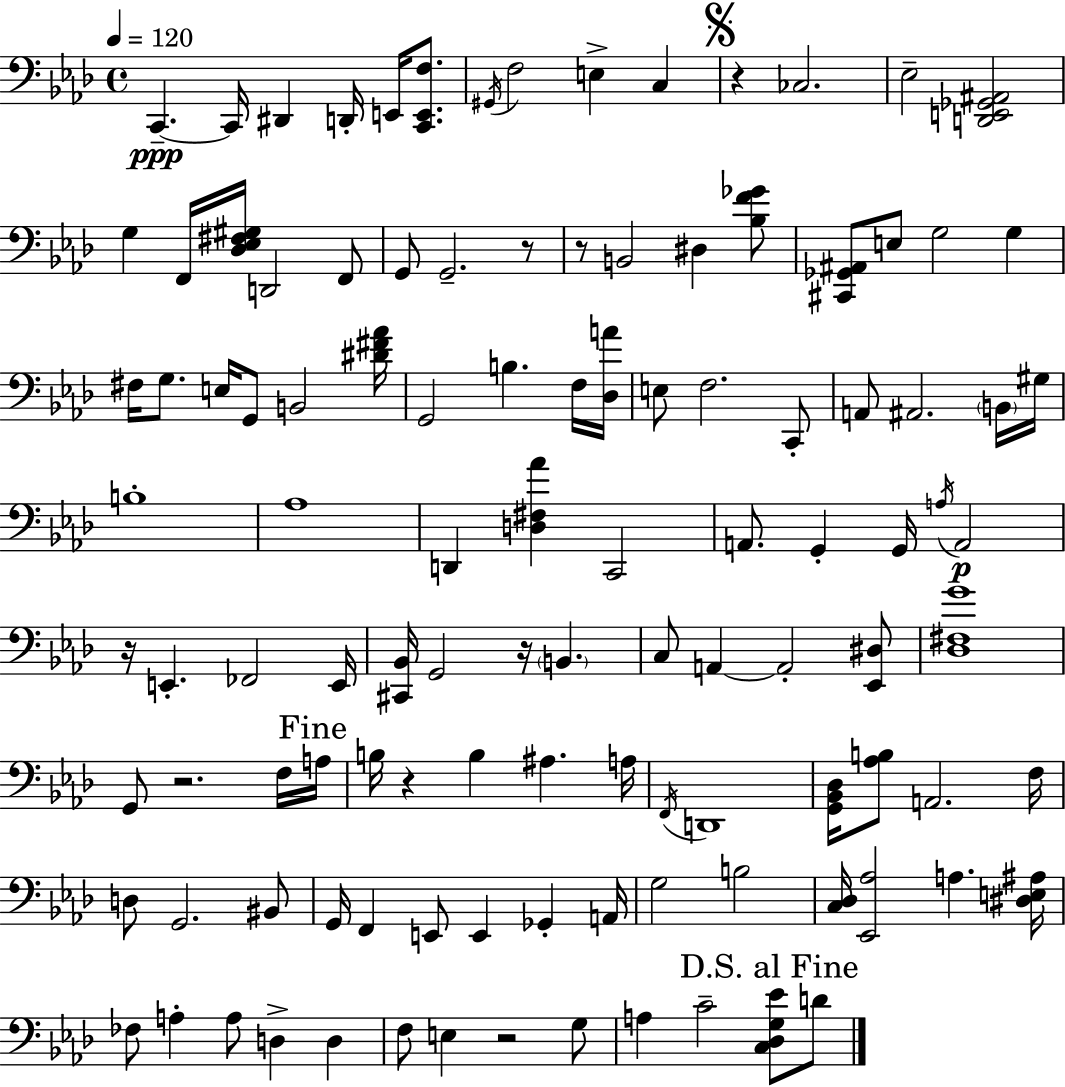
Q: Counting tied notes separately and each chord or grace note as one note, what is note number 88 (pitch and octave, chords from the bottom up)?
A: G3